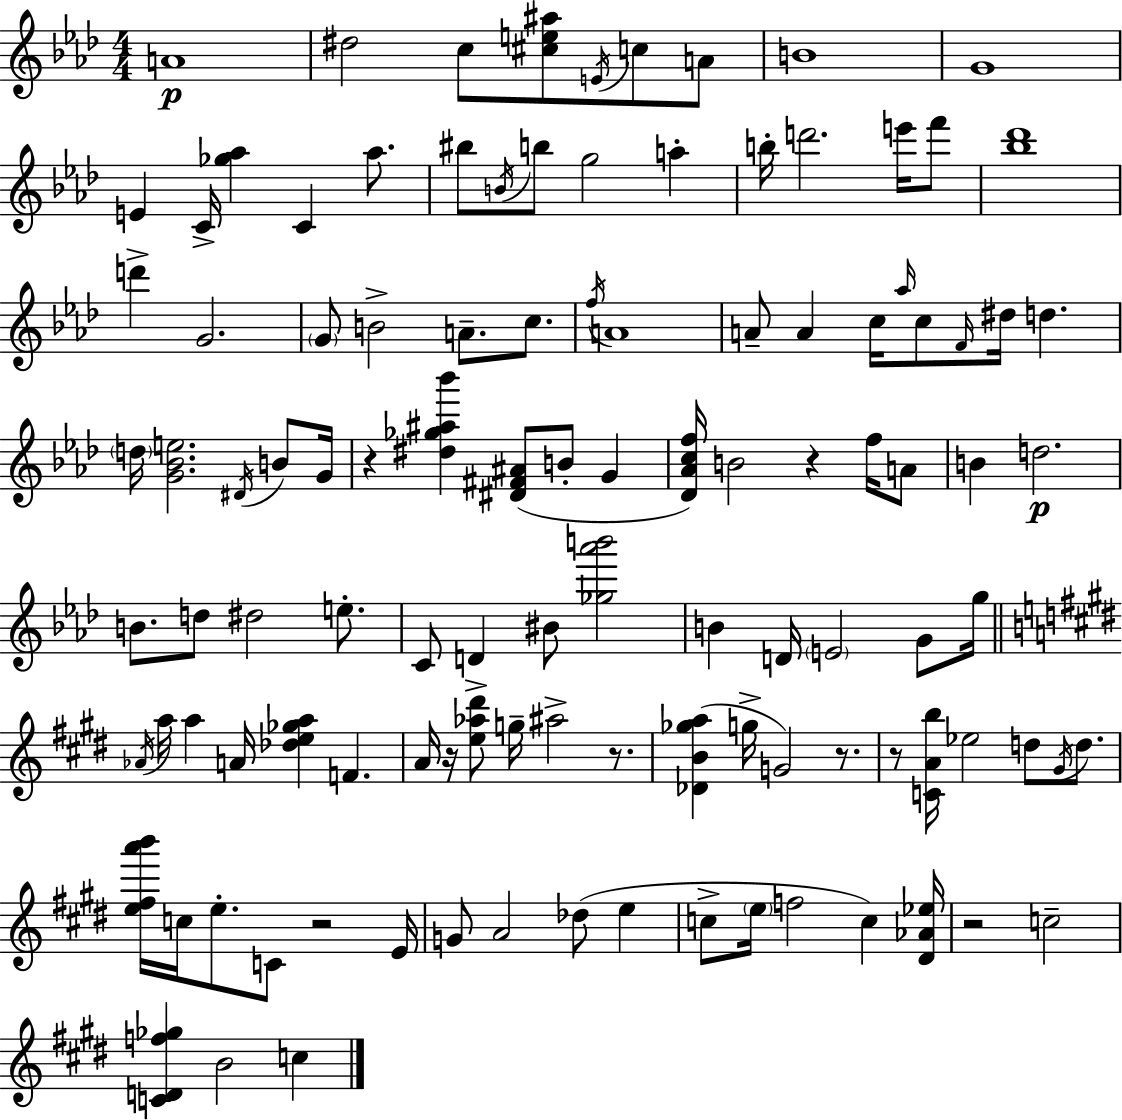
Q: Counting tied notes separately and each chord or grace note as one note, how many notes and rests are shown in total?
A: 112